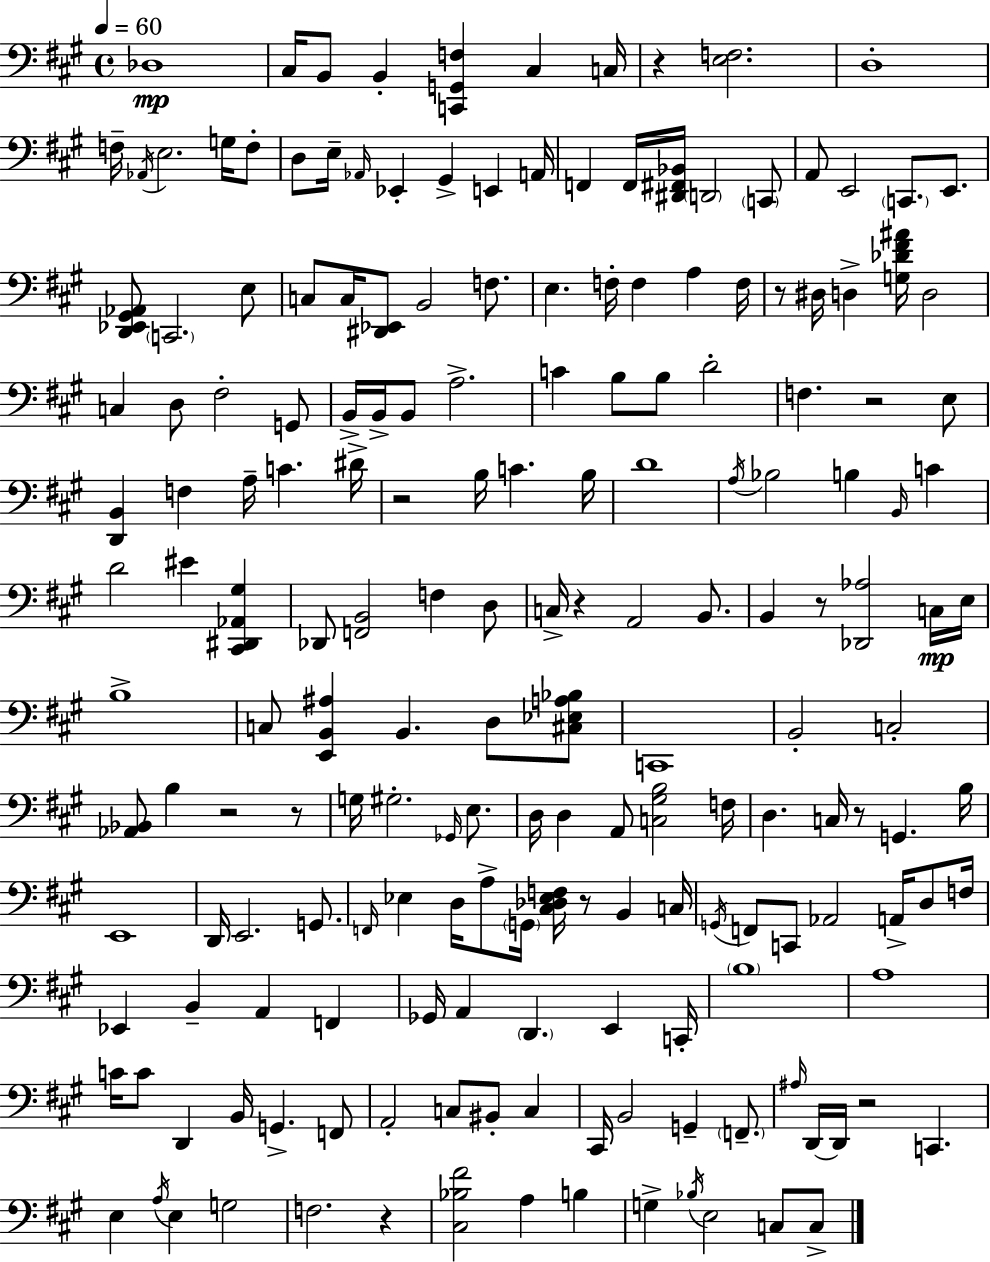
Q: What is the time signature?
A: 4/4